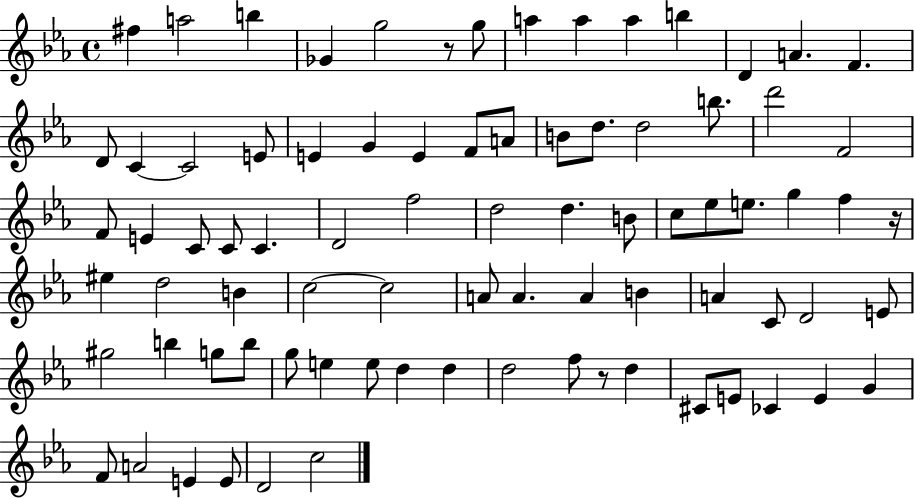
{
  \clef treble
  \time 4/4
  \defaultTimeSignature
  \key ees \major
  fis''4 a''2 b''4 | ges'4 g''2 r8 g''8 | a''4 a''4 a''4 b''4 | d'4 a'4. f'4. | \break d'8 c'4~ c'2 e'8 | e'4 g'4 e'4 f'8 a'8 | b'8 d''8. d''2 b''8. | d'''2 f'2 | \break f'8 e'4 c'8 c'8 c'4. | d'2 f''2 | d''2 d''4. b'8 | c''8 ees''8 e''8. g''4 f''4 r16 | \break eis''4 d''2 b'4 | c''2~ c''2 | a'8 a'4. a'4 b'4 | a'4 c'8 d'2 e'8 | \break gis''2 b''4 g''8 b''8 | g''8 e''4 e''8 d''4 d''4 | d''2 f''8 r8 d''4 | cis'8 e'8 ces'4 e'4 g'4 | \break f'8 a'2 e'4 e'8 | d'2 c''2 | \bar "|."
}